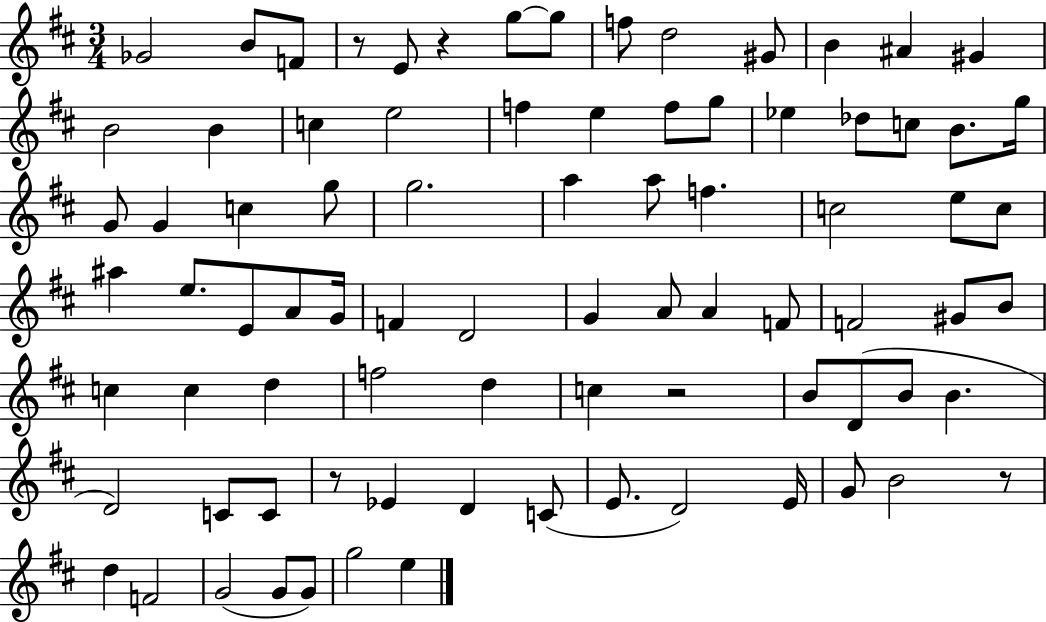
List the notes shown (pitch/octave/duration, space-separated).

Gb4/h B4/e F4/e R/e E4/e R/q G5/e G5/e F5/e D5/h G#4/e B4/q A#4/q G#4/q B4/h B4/q C5/q E5/h F5/q E5/q F5/e G5/e Eb5/q Db5/e C5/e B4/e. G5/s G4/e G4/q C5/q G5/e G5/h. A5/q A5/e F5/q. C5/h E5/e C5/e A#5/q E5/e. E4/e A4/e G4/s F4/q D4/h G4/q A4/e A4/q F4/e F4/h G#4/e B4/e C5/q C5/q D5/q F5/h D5/q C5/q R/h B4/e D4/e B4/e B4/q. D4/h C4/e C4/e R/e Eb4/q D4/q C4/e E4/e. D4/h E4/s G4/e B4/h R/e D5/q F4/h G4/h G4/e G4/e G5/h E5/q